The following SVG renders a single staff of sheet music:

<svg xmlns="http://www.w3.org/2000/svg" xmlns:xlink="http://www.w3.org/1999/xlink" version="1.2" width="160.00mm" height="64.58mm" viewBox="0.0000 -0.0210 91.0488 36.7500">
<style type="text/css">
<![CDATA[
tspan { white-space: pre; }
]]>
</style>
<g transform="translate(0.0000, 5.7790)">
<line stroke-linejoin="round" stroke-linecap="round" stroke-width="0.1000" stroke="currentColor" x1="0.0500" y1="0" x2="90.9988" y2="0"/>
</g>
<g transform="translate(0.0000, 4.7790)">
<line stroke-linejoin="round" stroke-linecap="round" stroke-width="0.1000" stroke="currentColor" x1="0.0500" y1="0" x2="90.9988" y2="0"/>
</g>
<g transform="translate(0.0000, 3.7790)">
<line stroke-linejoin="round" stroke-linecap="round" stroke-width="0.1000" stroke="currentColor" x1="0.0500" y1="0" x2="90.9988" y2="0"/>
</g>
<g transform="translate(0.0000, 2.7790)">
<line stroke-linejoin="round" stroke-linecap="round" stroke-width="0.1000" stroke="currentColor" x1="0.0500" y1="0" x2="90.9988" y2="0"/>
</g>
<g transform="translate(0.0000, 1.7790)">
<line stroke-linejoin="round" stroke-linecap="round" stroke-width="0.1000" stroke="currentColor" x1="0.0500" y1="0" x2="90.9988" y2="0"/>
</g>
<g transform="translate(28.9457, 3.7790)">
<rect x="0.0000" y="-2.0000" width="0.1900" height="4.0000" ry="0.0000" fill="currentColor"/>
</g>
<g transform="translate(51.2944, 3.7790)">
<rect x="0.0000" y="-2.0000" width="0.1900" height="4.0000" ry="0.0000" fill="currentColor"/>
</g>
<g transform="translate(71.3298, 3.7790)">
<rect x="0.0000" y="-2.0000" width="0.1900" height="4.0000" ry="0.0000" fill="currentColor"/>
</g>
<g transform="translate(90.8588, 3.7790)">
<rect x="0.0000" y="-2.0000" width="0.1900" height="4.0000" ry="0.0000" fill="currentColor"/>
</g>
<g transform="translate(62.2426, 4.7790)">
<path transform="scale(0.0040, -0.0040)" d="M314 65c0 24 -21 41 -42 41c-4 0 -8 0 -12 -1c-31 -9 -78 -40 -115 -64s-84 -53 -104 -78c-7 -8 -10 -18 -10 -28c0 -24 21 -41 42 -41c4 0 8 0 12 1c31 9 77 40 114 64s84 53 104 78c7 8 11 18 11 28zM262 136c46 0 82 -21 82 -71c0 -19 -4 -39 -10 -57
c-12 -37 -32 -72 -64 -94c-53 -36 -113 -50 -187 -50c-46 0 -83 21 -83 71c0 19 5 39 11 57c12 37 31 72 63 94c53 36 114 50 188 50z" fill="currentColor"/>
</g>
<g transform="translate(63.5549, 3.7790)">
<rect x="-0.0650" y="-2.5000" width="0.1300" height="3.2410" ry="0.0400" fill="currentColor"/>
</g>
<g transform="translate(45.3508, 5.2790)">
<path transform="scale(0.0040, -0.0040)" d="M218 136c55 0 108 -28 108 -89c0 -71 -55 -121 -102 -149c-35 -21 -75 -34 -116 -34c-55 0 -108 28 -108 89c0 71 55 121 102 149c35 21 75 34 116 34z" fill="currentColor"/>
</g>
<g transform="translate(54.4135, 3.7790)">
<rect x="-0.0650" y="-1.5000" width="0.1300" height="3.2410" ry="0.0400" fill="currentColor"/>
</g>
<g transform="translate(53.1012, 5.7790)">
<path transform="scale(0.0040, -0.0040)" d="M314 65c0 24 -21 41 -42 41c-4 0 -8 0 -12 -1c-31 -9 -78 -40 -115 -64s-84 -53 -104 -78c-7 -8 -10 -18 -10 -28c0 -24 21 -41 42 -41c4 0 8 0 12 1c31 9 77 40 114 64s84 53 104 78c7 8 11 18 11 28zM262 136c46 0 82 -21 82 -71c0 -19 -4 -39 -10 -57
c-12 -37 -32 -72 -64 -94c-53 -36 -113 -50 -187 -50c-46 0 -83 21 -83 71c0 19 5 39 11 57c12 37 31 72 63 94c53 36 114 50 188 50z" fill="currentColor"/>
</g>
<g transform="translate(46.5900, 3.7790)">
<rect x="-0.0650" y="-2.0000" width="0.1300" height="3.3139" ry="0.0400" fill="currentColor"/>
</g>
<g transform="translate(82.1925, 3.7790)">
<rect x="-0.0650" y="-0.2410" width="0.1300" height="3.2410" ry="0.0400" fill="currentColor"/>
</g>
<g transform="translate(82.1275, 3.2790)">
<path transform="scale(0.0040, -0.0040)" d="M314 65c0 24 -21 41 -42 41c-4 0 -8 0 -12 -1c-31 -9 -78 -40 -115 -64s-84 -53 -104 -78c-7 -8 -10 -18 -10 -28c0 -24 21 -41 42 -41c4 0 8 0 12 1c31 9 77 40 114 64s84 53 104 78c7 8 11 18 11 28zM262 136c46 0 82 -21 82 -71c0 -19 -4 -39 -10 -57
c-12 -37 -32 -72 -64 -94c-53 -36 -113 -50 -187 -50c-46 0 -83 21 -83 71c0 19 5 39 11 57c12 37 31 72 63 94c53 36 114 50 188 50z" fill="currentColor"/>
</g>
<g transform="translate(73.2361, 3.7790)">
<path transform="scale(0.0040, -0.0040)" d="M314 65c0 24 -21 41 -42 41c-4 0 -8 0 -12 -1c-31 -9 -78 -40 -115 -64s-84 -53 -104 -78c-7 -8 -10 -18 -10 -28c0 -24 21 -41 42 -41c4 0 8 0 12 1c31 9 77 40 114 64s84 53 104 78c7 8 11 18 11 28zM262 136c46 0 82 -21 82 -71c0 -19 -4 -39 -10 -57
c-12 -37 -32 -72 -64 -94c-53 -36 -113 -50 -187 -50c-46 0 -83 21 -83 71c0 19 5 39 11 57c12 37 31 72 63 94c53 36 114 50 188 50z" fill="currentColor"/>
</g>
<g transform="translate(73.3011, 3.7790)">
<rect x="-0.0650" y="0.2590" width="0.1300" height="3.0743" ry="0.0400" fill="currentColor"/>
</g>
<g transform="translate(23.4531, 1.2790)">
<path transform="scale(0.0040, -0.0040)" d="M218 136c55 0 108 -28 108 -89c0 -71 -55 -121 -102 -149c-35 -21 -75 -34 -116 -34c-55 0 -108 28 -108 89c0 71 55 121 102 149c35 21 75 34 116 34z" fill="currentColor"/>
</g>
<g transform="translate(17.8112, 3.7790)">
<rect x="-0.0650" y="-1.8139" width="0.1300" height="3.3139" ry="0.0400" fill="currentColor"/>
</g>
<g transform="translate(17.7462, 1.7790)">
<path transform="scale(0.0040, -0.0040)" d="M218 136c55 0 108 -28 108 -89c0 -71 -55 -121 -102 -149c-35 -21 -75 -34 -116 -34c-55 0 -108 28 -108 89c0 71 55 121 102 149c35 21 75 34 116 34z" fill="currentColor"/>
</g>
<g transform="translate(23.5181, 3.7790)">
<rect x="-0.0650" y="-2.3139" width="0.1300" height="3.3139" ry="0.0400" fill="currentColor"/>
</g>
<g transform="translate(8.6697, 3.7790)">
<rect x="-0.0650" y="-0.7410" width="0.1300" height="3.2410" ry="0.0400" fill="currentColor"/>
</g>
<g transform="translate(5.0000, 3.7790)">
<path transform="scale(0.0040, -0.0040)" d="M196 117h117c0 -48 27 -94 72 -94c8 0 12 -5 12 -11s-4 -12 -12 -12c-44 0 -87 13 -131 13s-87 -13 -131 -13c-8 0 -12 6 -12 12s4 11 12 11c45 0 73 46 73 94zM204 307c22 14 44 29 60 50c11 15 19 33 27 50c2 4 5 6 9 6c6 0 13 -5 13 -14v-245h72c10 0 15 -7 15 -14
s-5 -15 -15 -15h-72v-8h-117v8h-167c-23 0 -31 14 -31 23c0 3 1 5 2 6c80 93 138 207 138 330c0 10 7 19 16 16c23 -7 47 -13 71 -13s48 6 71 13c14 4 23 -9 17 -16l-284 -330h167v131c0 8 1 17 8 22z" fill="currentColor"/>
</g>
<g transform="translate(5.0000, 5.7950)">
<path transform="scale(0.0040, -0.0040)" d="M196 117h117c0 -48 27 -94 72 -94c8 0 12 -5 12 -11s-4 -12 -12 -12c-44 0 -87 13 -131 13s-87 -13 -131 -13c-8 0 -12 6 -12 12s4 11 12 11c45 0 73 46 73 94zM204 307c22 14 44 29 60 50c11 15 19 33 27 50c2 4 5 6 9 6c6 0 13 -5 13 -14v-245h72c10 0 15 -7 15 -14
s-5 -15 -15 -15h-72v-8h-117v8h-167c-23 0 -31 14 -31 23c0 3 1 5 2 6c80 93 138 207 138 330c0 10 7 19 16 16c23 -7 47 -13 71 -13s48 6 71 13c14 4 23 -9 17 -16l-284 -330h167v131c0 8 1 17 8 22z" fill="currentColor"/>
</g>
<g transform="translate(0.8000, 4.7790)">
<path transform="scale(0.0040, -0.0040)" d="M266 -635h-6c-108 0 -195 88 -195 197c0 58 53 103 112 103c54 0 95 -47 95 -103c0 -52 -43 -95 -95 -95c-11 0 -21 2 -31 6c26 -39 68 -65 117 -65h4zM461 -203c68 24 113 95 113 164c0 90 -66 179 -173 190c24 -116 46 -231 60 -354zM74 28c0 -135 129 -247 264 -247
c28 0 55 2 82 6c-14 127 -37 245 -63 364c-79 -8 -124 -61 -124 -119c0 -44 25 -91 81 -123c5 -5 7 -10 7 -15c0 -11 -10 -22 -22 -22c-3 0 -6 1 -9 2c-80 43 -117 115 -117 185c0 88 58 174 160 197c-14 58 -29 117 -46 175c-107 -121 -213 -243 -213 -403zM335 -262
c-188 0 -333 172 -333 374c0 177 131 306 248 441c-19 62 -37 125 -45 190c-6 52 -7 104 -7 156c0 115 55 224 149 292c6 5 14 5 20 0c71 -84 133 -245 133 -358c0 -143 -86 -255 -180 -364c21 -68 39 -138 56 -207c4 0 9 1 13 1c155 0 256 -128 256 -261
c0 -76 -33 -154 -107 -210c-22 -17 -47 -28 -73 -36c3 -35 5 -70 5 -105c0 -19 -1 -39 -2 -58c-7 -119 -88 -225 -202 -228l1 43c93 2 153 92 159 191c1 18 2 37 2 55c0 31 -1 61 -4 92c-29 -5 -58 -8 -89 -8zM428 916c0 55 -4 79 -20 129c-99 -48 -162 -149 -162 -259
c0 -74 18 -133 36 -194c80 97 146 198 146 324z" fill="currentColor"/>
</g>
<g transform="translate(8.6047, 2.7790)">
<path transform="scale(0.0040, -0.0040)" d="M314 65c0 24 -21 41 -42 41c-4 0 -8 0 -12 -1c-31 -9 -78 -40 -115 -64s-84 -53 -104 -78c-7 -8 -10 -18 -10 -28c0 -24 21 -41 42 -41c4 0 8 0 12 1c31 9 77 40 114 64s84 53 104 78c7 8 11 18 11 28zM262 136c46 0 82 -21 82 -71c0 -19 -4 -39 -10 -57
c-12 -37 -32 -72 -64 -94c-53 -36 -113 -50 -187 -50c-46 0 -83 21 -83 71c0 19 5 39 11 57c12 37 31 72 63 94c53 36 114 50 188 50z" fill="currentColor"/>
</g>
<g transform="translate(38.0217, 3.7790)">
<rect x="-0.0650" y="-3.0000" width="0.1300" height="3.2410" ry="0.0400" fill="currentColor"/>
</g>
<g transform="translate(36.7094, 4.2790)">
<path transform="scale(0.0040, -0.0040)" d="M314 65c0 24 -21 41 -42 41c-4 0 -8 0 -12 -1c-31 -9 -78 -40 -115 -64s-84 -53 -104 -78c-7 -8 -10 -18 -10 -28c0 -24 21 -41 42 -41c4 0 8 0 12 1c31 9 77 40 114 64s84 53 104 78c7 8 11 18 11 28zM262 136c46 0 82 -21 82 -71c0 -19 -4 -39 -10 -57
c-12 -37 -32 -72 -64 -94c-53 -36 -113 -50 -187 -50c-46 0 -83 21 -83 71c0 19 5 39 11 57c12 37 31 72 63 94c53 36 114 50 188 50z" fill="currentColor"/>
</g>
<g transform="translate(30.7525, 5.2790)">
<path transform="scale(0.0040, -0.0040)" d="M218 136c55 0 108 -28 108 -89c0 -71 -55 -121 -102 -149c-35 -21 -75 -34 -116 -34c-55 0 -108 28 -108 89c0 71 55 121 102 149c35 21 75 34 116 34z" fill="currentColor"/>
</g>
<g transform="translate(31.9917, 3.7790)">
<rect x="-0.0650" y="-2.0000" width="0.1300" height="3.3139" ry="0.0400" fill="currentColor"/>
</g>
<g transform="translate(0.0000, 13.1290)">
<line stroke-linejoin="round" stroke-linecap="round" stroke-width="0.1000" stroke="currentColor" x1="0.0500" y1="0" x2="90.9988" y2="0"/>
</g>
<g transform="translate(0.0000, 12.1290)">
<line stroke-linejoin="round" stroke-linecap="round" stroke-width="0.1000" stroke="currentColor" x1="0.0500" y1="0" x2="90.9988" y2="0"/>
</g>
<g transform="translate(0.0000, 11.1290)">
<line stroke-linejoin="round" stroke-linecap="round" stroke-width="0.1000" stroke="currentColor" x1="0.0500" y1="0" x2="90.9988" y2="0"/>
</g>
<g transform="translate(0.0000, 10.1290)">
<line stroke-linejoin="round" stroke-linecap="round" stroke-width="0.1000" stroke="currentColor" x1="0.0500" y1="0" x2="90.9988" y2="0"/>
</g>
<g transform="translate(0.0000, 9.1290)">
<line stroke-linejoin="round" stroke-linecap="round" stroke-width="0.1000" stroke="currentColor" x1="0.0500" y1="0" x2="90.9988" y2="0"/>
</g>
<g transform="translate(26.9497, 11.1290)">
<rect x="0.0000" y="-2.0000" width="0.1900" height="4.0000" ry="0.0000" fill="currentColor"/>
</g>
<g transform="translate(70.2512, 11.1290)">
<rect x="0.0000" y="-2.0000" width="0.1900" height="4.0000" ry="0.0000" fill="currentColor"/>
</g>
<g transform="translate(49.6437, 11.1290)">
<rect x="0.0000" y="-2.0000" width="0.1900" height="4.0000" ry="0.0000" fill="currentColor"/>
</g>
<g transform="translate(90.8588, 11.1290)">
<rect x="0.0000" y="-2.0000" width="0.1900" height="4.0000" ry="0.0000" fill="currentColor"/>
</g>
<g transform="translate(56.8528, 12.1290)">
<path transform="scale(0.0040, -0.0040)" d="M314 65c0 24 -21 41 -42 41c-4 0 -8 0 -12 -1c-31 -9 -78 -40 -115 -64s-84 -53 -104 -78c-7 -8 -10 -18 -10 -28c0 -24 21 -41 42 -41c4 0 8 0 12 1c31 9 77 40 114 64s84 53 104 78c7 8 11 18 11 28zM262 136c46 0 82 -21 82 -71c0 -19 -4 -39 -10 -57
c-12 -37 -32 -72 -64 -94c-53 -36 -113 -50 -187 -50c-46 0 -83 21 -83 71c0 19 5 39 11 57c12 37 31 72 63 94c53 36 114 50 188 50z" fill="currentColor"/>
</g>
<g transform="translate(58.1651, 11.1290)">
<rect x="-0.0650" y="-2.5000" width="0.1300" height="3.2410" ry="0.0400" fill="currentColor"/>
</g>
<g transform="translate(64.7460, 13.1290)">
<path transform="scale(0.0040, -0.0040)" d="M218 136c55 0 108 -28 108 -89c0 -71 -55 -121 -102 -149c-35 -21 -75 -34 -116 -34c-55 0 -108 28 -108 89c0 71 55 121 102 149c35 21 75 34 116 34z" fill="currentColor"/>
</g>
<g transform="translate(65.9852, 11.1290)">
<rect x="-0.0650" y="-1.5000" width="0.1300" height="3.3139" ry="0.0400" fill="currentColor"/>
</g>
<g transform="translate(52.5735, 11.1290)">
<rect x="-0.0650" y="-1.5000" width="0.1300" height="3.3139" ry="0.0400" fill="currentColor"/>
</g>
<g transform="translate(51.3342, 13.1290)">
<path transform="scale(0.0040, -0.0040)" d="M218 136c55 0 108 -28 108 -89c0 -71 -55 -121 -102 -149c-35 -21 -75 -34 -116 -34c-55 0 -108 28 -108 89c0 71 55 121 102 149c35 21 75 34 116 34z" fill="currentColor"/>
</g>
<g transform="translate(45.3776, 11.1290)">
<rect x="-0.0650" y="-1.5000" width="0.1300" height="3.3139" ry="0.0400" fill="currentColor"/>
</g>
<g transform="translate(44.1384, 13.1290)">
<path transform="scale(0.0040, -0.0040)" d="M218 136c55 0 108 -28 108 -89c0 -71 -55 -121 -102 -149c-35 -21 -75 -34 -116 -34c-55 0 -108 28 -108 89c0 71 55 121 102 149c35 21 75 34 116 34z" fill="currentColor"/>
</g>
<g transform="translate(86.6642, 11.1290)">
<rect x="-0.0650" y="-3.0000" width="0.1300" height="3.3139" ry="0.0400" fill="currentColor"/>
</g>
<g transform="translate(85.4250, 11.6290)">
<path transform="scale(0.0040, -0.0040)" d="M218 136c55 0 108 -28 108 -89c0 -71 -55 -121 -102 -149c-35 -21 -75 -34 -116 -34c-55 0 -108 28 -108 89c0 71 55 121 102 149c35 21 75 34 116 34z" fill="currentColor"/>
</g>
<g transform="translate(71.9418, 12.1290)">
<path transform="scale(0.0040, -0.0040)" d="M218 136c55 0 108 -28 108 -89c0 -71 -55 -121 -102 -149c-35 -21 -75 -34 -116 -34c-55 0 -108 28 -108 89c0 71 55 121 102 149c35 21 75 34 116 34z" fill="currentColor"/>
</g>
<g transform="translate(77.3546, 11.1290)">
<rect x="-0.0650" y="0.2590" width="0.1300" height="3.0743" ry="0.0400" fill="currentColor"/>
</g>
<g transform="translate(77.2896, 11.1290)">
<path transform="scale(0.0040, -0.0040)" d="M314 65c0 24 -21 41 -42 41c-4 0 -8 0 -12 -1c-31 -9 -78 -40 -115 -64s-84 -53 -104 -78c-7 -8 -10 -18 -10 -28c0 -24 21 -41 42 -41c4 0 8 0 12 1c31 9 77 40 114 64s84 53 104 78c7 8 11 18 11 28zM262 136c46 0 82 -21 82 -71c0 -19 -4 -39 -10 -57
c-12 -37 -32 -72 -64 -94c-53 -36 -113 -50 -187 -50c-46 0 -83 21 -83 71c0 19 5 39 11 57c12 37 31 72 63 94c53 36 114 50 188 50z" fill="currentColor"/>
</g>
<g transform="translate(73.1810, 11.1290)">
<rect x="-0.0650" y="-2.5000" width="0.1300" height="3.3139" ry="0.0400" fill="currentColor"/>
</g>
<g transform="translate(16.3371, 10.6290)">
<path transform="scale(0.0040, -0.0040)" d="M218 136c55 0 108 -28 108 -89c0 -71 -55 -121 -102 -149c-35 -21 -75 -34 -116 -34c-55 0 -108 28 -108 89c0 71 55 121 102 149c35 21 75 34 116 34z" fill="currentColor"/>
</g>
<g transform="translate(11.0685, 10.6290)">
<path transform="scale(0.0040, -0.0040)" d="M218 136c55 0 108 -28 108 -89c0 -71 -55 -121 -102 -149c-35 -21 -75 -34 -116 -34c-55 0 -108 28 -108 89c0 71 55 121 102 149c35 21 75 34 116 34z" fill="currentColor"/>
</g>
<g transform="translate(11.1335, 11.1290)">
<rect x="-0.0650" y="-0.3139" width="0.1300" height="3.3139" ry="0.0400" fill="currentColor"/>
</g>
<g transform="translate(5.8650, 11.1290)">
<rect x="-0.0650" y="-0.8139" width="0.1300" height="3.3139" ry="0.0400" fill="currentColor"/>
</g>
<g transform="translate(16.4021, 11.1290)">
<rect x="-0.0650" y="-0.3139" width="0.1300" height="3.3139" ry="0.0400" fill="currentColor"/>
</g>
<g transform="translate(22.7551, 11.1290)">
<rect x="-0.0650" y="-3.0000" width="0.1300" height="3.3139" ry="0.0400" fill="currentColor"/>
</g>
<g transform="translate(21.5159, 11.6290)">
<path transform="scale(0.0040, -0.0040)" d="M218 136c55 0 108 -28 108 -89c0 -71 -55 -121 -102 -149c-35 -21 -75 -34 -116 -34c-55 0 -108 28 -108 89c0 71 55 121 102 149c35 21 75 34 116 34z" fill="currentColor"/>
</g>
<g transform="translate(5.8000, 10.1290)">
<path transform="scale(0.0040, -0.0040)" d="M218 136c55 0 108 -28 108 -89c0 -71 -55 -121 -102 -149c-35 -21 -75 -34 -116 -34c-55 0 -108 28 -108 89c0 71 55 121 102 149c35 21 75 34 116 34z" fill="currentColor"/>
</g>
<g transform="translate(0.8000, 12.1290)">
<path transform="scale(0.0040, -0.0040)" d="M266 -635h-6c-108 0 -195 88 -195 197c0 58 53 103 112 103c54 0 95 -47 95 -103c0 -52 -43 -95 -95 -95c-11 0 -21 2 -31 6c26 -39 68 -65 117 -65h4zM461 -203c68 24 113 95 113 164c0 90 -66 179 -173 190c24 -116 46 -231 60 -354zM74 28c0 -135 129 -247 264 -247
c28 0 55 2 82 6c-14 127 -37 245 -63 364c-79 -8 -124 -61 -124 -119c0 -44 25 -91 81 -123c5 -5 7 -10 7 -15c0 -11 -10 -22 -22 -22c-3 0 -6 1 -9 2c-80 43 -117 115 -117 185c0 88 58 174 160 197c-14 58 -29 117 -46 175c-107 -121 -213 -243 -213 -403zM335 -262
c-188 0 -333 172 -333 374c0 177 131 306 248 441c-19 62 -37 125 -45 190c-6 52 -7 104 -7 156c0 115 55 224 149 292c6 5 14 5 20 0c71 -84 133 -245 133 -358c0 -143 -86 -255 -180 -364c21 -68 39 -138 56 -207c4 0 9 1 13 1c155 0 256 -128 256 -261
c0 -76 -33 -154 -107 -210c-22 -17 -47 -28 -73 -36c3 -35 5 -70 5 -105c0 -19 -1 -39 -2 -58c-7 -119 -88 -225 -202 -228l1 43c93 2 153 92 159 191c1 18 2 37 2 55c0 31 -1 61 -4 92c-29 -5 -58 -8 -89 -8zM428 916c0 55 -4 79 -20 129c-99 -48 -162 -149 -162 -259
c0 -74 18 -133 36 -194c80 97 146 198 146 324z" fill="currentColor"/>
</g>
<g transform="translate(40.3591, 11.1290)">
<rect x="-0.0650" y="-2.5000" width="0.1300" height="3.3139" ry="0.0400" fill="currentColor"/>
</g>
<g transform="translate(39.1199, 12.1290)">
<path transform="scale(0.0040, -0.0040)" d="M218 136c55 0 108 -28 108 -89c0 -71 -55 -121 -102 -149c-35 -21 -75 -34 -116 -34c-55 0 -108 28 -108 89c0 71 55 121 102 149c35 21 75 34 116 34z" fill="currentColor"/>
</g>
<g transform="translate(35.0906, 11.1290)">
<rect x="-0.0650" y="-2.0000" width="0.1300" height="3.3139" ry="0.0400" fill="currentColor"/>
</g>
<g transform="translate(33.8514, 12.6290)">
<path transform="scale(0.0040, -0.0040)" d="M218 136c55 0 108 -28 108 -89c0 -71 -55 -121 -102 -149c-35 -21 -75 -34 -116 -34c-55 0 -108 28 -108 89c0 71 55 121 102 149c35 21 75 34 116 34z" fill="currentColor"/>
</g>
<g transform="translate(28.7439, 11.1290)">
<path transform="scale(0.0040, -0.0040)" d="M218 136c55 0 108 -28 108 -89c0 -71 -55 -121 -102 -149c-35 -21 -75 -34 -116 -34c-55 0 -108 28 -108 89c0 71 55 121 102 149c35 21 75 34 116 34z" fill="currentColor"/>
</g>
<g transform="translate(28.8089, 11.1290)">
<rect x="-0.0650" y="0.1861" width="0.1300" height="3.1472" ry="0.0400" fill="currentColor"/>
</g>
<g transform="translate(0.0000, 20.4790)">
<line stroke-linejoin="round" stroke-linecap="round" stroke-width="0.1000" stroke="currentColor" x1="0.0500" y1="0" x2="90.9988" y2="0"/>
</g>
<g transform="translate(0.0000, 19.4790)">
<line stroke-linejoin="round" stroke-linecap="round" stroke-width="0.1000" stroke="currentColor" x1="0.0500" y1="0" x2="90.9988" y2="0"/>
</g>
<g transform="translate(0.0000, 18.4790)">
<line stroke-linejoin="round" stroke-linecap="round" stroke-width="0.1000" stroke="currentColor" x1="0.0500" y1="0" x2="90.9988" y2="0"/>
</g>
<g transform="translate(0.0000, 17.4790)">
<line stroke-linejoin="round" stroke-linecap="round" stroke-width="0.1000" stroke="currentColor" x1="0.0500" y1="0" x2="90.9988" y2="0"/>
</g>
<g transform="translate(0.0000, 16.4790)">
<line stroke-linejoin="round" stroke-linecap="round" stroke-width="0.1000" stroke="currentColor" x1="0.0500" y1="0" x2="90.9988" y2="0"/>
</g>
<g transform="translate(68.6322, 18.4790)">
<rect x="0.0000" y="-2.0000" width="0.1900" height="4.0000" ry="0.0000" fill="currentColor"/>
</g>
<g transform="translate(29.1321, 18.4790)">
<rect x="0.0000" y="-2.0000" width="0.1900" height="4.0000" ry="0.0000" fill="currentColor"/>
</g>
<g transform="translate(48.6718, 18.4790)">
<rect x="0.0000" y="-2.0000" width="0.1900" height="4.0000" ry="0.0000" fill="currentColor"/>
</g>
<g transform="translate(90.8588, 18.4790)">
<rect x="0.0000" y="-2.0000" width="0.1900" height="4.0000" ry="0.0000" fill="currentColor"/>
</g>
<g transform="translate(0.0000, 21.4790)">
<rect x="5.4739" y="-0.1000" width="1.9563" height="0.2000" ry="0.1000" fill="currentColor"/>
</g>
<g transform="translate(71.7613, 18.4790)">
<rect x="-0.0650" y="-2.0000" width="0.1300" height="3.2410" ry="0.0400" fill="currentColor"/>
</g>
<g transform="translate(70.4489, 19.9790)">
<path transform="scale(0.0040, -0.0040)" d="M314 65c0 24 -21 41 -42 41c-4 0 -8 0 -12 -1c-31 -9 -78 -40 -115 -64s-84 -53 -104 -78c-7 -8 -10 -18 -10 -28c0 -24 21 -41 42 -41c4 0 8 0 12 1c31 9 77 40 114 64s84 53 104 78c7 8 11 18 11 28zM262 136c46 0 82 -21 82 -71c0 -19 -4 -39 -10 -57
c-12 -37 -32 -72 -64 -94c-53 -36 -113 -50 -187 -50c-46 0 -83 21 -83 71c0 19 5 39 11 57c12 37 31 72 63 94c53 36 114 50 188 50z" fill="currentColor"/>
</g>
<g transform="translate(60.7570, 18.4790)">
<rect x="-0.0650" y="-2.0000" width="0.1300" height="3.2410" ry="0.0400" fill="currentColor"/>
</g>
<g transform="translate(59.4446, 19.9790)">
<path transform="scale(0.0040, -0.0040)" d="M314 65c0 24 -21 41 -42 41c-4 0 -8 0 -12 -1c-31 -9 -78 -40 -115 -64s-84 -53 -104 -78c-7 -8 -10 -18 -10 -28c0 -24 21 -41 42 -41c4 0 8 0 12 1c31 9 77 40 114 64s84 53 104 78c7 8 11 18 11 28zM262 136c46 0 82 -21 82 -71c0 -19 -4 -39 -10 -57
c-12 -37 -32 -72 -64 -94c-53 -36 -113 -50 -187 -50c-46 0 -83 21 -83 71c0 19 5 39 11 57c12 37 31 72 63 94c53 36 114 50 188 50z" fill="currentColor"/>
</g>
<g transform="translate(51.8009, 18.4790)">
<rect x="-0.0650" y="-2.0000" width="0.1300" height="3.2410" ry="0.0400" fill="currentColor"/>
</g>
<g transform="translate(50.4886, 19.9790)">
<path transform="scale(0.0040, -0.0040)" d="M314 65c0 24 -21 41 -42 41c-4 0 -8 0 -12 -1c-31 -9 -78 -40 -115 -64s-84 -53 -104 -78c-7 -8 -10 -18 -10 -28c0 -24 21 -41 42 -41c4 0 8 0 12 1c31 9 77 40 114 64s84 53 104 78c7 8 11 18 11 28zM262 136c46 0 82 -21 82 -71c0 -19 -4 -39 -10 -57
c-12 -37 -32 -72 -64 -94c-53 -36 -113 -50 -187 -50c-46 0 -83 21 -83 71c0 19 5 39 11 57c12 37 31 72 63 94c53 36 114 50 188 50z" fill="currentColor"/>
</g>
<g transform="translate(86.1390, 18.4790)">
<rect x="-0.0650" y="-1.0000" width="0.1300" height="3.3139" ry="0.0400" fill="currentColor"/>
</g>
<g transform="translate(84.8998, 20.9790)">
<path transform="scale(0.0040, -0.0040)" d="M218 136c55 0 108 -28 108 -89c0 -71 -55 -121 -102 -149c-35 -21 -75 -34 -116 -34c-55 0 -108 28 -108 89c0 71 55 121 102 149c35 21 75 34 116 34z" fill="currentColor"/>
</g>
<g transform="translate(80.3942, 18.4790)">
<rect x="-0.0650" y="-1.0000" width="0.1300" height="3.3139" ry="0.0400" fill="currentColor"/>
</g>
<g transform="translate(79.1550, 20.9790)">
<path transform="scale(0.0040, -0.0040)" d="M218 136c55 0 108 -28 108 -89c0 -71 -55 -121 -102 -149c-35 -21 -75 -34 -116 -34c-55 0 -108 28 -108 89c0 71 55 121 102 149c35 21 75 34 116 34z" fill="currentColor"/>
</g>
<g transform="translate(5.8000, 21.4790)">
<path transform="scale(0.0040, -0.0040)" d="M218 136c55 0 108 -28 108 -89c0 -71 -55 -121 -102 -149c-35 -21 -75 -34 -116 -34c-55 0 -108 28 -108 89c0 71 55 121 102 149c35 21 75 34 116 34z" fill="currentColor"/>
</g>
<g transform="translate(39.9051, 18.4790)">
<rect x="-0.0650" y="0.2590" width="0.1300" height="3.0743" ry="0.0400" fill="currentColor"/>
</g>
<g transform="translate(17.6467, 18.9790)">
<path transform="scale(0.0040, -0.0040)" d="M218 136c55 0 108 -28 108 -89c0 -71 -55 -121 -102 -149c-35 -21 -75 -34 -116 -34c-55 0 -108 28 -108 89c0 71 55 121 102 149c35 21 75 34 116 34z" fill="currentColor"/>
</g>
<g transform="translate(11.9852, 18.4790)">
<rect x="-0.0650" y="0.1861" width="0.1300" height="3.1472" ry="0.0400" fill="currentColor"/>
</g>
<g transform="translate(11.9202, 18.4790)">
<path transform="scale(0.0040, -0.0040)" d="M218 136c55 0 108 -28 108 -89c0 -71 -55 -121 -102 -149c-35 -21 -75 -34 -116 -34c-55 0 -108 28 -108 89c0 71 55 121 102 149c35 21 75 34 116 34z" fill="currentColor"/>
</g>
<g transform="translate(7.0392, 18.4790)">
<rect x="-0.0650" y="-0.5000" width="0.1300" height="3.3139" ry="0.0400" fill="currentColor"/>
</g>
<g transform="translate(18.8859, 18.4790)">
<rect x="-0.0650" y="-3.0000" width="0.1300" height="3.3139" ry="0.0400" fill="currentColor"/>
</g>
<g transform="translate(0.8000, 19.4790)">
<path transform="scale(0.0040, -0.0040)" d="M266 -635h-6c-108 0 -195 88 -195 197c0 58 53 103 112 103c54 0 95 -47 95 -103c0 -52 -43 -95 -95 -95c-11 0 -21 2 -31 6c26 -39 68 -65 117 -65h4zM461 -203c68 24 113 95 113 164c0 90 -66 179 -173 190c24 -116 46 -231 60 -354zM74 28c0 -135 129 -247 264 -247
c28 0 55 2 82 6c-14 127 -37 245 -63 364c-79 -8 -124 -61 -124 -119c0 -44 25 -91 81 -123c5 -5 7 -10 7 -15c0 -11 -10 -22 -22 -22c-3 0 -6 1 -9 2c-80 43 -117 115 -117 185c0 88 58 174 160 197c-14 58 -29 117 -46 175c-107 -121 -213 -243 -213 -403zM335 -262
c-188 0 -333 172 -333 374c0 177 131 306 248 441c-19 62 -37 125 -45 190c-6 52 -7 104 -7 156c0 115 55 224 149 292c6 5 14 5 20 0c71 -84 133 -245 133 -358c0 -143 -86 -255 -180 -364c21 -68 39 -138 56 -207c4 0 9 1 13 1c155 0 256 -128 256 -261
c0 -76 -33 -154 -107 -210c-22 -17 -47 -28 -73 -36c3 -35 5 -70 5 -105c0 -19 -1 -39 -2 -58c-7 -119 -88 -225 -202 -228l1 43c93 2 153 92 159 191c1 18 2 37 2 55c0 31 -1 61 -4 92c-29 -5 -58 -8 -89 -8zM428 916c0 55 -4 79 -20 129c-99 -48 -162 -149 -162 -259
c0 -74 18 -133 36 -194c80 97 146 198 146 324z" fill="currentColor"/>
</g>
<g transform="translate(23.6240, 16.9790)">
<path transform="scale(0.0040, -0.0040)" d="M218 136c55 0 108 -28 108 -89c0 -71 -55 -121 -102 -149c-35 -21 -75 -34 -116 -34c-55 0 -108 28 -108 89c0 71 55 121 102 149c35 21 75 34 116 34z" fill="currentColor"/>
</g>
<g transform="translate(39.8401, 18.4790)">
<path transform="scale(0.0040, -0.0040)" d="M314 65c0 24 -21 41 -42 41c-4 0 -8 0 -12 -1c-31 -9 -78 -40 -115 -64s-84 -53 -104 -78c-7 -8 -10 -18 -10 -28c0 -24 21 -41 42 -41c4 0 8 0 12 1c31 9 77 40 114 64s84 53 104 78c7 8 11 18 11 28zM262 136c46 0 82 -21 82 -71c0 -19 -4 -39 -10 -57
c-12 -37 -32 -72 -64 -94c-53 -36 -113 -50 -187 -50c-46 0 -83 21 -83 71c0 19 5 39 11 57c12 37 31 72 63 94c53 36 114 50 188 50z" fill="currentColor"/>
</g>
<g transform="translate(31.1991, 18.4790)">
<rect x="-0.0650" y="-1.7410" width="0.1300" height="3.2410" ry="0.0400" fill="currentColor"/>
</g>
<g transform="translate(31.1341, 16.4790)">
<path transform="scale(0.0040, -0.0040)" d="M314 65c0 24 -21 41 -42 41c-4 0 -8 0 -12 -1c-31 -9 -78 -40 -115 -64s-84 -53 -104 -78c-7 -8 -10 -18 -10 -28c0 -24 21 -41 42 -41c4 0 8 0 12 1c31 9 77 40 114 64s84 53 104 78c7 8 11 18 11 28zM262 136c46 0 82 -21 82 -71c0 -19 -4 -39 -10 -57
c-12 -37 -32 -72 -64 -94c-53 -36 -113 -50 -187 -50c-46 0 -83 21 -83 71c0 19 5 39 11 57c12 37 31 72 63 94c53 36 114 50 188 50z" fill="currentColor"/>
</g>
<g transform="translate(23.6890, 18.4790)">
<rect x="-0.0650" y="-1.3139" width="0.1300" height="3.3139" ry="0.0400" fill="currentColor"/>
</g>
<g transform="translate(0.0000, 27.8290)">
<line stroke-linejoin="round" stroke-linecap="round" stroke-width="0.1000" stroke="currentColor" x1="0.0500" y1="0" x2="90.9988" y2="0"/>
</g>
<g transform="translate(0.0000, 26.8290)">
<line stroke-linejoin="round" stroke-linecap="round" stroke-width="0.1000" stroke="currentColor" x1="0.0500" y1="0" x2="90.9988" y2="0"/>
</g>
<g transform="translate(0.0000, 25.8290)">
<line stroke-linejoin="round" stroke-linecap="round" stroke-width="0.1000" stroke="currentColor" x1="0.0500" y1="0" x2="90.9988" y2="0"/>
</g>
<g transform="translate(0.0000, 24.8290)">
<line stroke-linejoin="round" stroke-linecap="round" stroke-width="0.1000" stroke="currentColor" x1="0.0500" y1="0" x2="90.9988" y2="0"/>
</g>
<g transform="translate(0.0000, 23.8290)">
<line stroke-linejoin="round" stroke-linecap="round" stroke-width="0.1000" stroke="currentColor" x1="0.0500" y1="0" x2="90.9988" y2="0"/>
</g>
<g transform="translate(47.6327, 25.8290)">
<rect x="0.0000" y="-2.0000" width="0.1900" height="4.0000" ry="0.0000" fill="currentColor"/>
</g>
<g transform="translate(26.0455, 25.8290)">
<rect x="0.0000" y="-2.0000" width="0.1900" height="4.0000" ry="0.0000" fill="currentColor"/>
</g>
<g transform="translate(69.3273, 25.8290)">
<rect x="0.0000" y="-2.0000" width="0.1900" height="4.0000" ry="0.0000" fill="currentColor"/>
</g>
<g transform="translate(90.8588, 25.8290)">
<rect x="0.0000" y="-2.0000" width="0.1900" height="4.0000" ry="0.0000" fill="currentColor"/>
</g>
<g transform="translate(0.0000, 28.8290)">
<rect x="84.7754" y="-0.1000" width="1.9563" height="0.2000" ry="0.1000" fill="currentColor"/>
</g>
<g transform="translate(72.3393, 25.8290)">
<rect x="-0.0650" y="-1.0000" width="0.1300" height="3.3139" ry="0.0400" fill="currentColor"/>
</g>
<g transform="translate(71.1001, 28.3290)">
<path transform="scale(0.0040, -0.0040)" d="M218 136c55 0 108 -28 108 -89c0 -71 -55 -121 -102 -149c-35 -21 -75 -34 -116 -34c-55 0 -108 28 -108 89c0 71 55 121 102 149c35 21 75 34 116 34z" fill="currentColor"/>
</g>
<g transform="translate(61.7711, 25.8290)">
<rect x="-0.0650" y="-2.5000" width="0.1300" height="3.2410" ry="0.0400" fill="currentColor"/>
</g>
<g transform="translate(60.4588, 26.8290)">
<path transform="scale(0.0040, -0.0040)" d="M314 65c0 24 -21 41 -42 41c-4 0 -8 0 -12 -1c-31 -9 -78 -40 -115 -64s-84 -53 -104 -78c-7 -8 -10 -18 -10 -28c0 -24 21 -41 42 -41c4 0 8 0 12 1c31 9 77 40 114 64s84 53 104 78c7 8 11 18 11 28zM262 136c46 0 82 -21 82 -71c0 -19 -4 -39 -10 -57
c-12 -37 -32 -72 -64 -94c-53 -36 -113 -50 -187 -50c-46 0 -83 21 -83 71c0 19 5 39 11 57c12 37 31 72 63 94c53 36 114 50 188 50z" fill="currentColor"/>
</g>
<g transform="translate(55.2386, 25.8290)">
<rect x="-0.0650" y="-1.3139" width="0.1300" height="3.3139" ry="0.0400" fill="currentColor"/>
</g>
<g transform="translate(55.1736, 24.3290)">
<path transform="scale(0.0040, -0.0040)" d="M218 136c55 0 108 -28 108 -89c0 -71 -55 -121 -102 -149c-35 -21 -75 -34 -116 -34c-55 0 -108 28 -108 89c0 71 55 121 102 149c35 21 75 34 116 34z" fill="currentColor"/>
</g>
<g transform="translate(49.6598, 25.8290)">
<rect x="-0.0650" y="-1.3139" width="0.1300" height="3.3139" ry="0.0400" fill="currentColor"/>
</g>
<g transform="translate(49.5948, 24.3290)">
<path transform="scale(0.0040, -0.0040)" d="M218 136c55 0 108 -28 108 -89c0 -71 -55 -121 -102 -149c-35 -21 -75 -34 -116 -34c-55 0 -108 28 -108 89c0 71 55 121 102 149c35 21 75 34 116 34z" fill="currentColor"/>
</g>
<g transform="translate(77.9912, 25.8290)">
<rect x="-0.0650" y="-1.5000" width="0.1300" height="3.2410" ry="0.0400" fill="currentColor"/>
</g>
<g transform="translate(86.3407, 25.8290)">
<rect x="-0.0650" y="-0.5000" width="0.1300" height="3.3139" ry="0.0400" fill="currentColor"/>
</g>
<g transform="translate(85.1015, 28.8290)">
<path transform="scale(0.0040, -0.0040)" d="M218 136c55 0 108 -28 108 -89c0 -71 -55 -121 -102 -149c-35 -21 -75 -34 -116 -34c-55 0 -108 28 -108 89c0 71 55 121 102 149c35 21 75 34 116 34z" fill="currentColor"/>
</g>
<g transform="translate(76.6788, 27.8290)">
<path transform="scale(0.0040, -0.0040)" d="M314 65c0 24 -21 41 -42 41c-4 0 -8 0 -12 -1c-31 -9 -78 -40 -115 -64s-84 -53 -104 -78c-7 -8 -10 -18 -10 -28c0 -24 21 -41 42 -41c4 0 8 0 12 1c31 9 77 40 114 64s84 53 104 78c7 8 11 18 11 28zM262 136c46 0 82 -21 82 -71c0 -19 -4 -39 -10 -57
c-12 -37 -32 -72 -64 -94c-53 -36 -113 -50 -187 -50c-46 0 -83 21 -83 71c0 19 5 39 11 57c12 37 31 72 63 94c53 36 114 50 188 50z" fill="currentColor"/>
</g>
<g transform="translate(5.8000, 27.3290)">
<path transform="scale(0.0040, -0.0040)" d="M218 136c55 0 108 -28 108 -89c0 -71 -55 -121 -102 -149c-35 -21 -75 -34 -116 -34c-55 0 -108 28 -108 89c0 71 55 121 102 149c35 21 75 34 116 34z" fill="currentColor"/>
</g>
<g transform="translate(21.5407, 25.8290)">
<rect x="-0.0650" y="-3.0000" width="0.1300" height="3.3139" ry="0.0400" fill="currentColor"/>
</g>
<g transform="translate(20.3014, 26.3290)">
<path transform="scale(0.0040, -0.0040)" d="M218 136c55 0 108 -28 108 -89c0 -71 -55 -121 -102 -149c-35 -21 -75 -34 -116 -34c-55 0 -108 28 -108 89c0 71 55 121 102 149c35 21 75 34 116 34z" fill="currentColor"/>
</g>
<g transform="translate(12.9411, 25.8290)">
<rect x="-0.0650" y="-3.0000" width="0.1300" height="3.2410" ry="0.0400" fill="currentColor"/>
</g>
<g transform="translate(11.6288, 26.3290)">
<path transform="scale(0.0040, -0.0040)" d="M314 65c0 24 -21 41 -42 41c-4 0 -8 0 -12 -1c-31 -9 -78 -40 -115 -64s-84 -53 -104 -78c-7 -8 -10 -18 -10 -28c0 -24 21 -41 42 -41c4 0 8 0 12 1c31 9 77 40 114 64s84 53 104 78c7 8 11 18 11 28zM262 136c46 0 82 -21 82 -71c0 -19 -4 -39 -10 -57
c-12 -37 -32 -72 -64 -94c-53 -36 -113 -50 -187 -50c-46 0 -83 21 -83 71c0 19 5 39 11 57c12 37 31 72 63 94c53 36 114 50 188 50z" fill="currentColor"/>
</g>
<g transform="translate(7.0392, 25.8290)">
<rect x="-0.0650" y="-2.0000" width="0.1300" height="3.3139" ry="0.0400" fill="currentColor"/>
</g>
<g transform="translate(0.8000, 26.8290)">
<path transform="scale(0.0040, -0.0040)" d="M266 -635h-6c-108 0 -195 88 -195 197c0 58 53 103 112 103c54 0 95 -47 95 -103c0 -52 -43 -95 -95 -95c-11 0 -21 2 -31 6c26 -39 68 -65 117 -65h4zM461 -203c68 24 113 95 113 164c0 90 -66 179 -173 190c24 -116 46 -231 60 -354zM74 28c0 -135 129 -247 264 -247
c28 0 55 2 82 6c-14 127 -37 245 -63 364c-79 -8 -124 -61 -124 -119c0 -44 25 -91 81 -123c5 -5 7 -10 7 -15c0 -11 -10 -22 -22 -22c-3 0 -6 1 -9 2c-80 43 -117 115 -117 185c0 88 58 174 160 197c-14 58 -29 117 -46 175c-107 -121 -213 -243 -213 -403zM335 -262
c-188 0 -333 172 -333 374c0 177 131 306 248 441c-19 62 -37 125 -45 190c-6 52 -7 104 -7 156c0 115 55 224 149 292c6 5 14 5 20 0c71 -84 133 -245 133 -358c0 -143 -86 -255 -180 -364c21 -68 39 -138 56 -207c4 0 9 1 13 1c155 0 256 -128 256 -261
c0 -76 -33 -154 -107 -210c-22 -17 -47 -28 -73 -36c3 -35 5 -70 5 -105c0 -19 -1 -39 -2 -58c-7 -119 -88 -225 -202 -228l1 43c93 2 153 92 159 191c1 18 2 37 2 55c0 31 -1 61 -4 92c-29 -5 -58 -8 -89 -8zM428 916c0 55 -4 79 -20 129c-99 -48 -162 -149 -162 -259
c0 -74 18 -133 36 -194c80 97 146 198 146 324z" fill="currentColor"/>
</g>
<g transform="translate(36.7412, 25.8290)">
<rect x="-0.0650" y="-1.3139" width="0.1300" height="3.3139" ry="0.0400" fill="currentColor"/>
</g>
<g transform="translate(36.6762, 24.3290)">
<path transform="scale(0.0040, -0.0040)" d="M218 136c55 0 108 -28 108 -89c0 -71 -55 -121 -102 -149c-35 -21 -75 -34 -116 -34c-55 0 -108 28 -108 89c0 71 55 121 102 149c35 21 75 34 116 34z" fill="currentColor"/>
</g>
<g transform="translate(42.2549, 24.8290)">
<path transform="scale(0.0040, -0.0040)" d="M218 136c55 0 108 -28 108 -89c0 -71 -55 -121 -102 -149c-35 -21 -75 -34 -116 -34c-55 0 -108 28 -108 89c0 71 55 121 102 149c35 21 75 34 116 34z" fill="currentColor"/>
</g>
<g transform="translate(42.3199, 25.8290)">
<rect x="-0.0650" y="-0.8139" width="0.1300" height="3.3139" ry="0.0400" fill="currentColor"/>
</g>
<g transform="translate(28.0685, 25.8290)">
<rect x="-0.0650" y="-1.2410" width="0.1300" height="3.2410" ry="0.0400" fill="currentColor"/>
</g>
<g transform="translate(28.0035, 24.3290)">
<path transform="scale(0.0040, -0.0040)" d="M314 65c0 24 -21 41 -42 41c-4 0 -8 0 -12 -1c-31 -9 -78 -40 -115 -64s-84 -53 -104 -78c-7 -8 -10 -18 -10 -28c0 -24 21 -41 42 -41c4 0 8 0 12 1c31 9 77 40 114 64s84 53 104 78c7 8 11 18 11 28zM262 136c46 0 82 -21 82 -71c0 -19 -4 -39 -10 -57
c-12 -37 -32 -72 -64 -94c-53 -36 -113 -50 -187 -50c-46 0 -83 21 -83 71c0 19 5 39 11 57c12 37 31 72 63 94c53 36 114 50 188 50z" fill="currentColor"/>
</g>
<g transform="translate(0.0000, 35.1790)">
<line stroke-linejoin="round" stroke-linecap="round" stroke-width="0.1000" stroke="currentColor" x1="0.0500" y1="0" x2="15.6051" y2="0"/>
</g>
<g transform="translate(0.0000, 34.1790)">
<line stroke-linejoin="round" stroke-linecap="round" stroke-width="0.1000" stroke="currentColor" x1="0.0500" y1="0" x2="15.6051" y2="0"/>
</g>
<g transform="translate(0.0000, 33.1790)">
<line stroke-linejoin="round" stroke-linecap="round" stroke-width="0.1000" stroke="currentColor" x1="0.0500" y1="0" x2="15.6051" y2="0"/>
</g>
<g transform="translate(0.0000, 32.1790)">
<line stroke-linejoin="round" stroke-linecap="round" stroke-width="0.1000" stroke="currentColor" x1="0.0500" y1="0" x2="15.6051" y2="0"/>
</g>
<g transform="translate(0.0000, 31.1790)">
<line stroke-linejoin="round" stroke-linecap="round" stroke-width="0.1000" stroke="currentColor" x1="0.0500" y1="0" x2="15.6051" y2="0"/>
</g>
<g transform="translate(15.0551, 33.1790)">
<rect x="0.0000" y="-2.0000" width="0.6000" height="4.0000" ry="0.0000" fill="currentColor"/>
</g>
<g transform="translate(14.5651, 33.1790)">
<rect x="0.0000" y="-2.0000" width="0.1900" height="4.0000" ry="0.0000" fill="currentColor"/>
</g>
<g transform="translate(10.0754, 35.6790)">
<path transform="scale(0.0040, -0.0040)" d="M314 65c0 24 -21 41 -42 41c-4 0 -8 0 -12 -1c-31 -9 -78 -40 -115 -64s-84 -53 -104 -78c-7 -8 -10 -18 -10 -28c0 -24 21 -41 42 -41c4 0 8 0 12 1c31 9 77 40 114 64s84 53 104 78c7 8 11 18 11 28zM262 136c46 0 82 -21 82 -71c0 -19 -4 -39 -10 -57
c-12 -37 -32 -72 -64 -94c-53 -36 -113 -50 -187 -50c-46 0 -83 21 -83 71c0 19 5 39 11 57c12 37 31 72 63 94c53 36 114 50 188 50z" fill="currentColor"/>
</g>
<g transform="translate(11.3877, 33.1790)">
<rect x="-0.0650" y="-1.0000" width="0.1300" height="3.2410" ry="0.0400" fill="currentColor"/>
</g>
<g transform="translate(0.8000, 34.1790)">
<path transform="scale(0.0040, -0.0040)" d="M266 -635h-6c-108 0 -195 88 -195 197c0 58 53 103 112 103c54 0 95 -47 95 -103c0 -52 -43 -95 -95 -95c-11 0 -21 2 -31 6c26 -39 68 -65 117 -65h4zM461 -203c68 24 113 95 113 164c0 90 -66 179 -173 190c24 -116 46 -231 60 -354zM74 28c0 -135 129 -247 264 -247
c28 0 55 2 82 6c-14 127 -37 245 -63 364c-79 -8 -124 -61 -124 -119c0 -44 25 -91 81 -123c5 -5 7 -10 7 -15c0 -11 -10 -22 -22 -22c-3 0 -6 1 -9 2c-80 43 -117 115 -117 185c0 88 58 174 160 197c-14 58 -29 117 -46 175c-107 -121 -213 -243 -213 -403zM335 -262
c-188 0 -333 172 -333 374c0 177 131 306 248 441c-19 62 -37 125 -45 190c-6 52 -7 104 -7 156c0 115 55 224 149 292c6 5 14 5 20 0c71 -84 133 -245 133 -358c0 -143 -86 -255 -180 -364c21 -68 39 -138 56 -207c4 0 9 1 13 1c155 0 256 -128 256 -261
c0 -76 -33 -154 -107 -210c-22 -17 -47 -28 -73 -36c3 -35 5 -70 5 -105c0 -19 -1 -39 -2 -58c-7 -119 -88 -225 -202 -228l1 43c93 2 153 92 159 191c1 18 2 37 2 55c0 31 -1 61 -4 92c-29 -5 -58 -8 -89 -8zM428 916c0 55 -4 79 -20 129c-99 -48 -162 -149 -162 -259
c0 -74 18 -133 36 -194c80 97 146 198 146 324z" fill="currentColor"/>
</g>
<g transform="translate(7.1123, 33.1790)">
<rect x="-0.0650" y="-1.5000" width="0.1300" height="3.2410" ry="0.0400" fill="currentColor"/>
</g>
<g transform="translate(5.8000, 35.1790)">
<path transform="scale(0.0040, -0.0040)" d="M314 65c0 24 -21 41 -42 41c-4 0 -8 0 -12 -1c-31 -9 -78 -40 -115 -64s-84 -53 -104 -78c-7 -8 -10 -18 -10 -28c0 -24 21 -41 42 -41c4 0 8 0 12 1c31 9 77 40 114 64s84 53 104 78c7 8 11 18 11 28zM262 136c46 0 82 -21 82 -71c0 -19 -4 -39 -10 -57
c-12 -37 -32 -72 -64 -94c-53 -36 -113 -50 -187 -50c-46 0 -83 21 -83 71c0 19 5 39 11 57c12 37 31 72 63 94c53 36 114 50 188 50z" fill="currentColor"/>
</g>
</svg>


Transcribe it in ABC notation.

X:1
T:
M:4/4
L:1/8
K:C
d4 f2 g2 | F2 A4 F2 | E4 G4 | B4 c4 |
d2 c2 c2 A2 | B2 F2 G2 E2 | E2 G4 E2 | G2 B4 A2 |
C2 B2 A2 e2 | f4 B4 | F4 F4 | F4 D2 D2 |
F2 A4 A2 | e4 e2 d2 | e2 e2 G4 | D2 E4 C2 |
E4 D4 |]